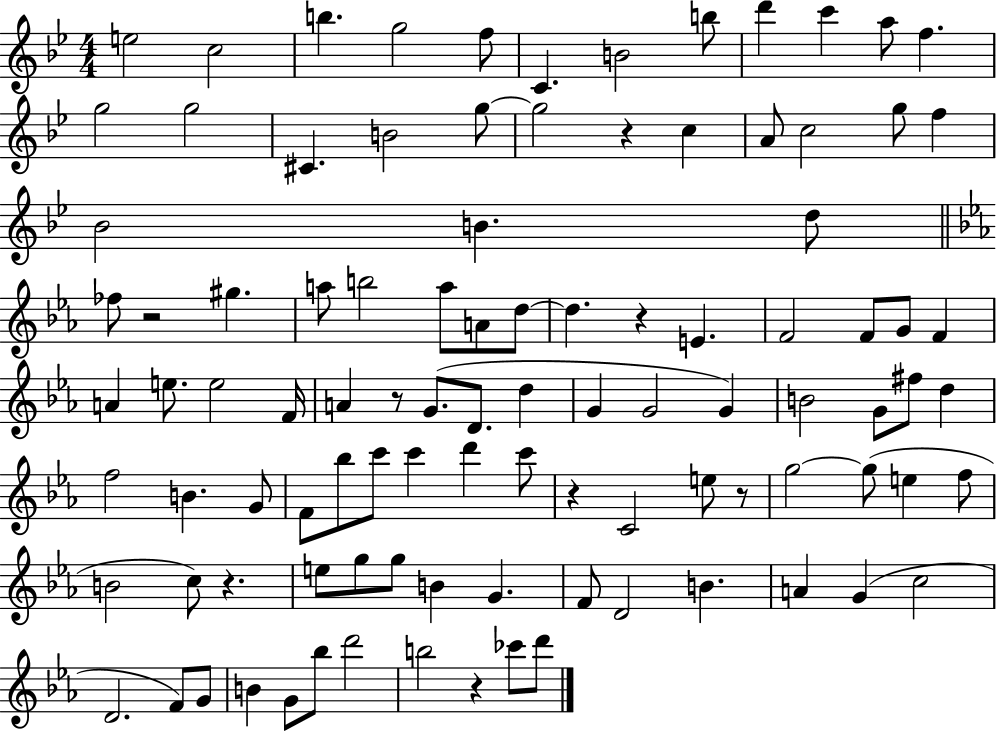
{
  \clef treble
  \numericTimeSignature
  \time 4/4
  \key bes \major
  e''2 c''2 | b''4. g''2 f''8 | c'4. b'2 b''8 | d'''4 c'''4 a''8 f''4. | \break g''2 g''2 | cis'4. b'2 g''8~ | g''2 r4 c''4 | a'8 c''2 g''8 f''4 | \break bes'2 b'4. d''8 | \bar "||" \break \key c \minor fes''8 r2 gis''4. | a''8 b''2 a''8 a'8 d''8~ | d''4. r4 e'4. | f'2 f'8 g'8 f'4 | \break a'4 e''8. e''2 f'16 | a'4 r8 g'8.( d'8. d''4 | g'4 g'2 g'4) | b'2 g'8 fis''8 d''4 | \break f''2 b'4. g'8 | f'8 bes''8 c'''8 c'''4 d'''4 c'''8 | r4 c'2 e''8 r8 | g''2~ g''8( e''4 f''8 | \break b'2 c''8) r4. | e''8 g''8 g''8 b'4 g'4. | f'8 d'2 b'4. | a'4 g'4( c''2 | \break d'2. f'8) g'8 | b'4 g'8 bes''8 d'''2 | b''2 r4 ces'''8 d'''8 | \bar "|."
}